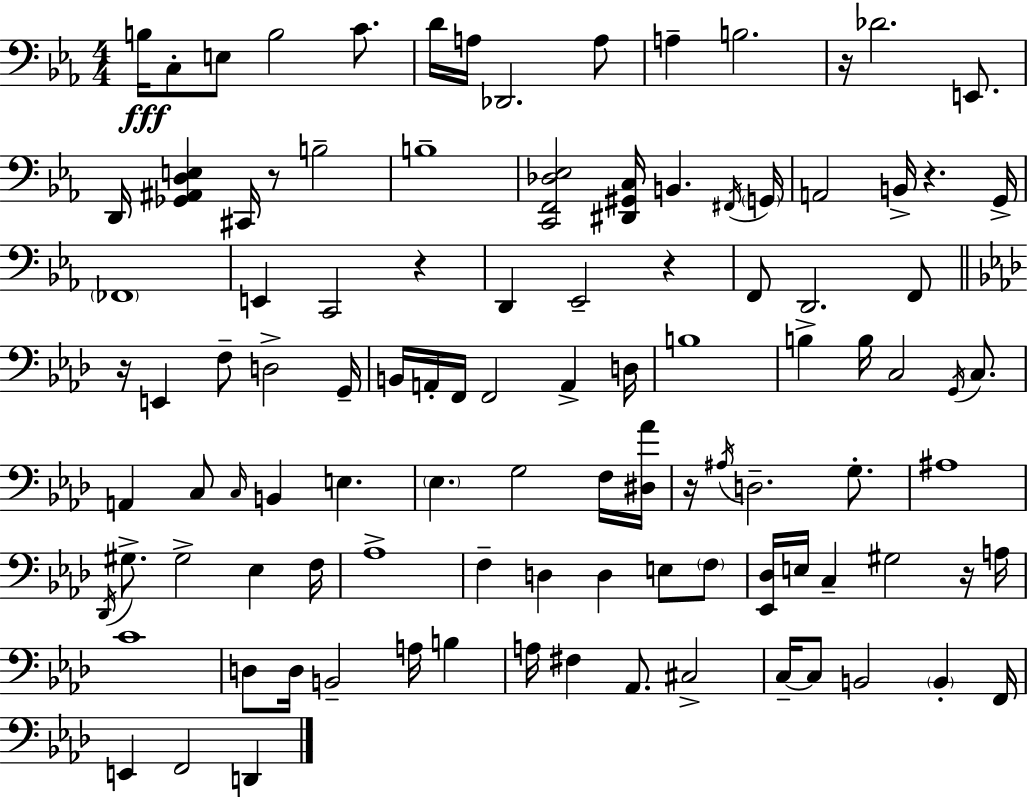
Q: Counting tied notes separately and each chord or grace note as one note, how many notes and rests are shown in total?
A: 105